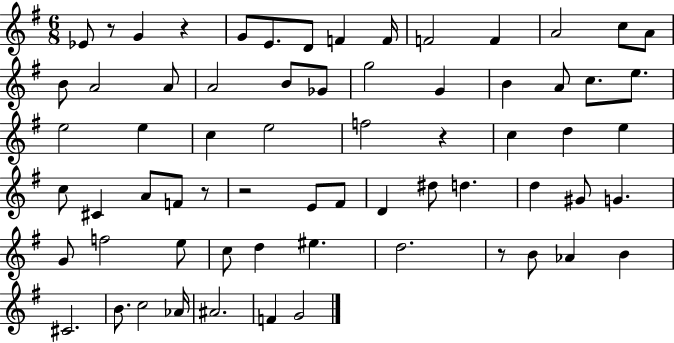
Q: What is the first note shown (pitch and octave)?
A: Eb4